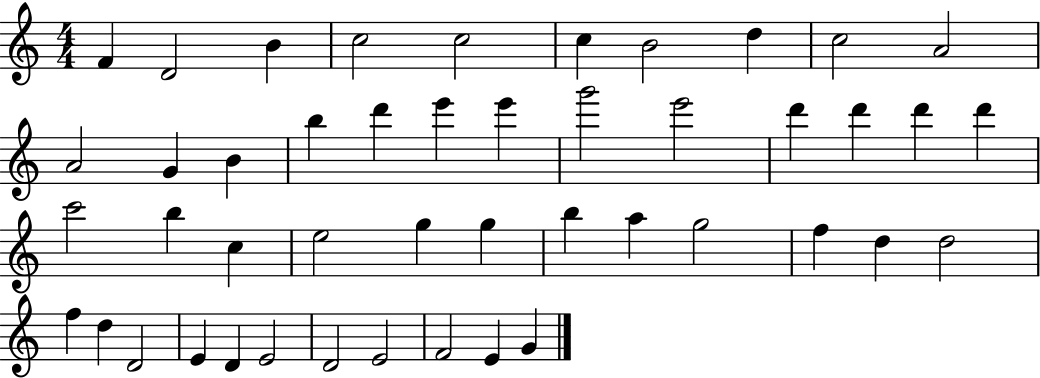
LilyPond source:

{
  \clef treble
  \numericTimeSignature
  \time 4/4
  \key c \major
  f'4 d'2 b'4 | c''2 c''2 | c''4 b'2 d''4 | c''2 a'2 | \break a'2 g'4 b'4 | b''4 d'''4 e'''4 e'''4 | g'''2 e'''2 | d'''4 d'''4 d'''4 d'''4 | \break c'''2 b''4 c''4 | e''2 g''4 g''4 | b''4 a''4 g''2 | f''4 d''4 d''2 | \break f''4 d''4 d'2 | e'4 d'4 e'2 | d'2 e'2 | f'2 e'4 g'4 | \break \bar "|."
}